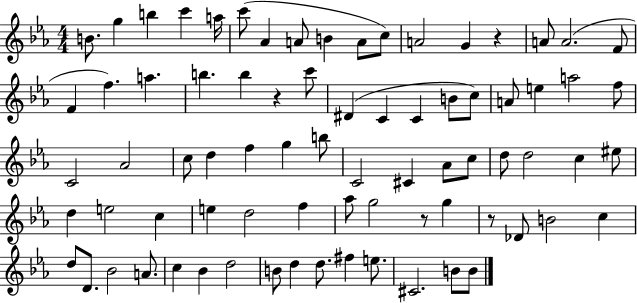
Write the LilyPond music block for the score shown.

{
  \clef treble
  \numericTimeSignature
  \time 4/4
  \key ees \major
  b'8. g''4 b''4 c'''4 a''16 | c'''8( aes'4 a'8 b'4 a'8 c''8) | a'2 g'4 r4 | a'8 a'2.( f'8 | \break f'4 f''4.) a''4. | b''4. b''4 r4 c'''8 | dis'4( c'4 c'4 b'8 c''8) | a'8 e''4 a''2 f''8 | \break c'2 aes'2 | c''8 d''4 f''4 g''4 b''8 | c'2 cis'4 aes'8 c''8 | d''8 d''2 c''4 eis''8 | \break d''4 e''2 c''4 | e''4 d''2 f''4 | aes''8 g''2 r8 g''4 | r8 des'8 b'2 c''4 | \break d''8 d'8. bes'2 a'8. | c''4 bes'4 d''2 | b'8 d''4 d''8. fis''4 e''8. | cis'2. b'8 b'8 | \break \bar "|."
}